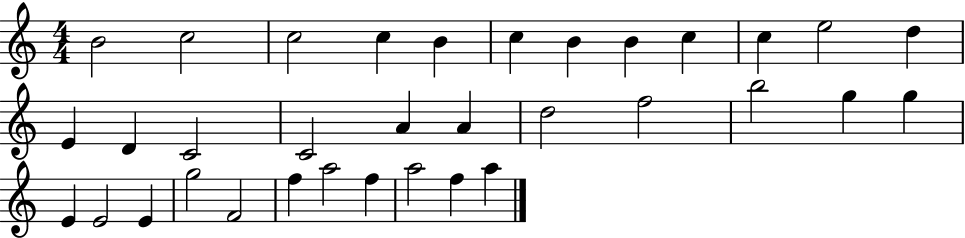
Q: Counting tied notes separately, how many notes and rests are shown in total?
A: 34